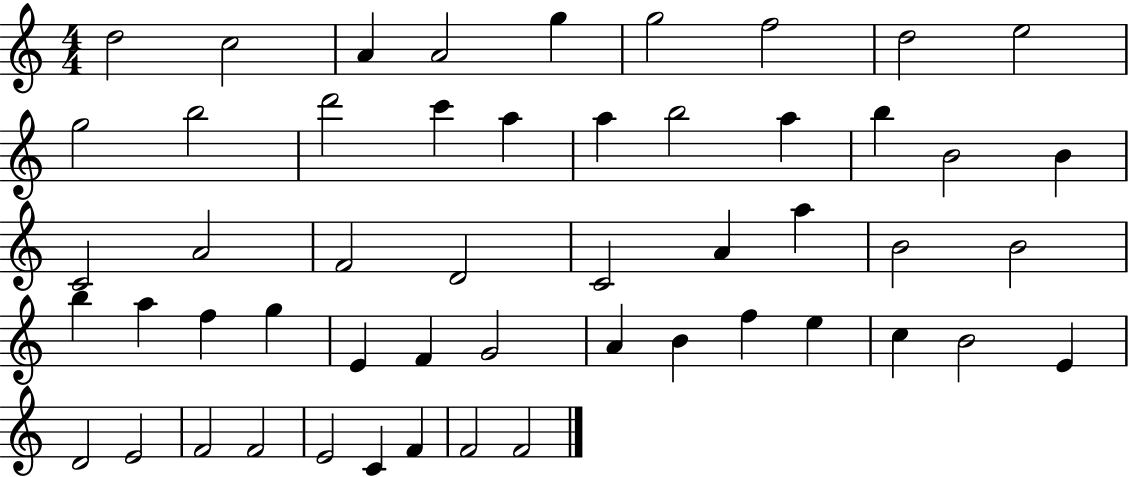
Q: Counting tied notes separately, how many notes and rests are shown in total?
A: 52